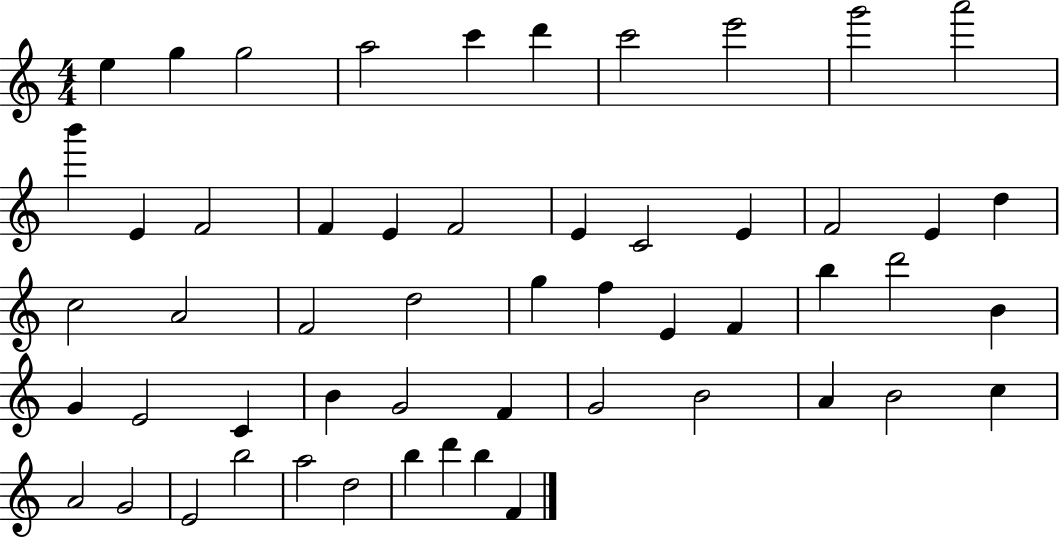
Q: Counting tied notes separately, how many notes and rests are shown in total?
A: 54